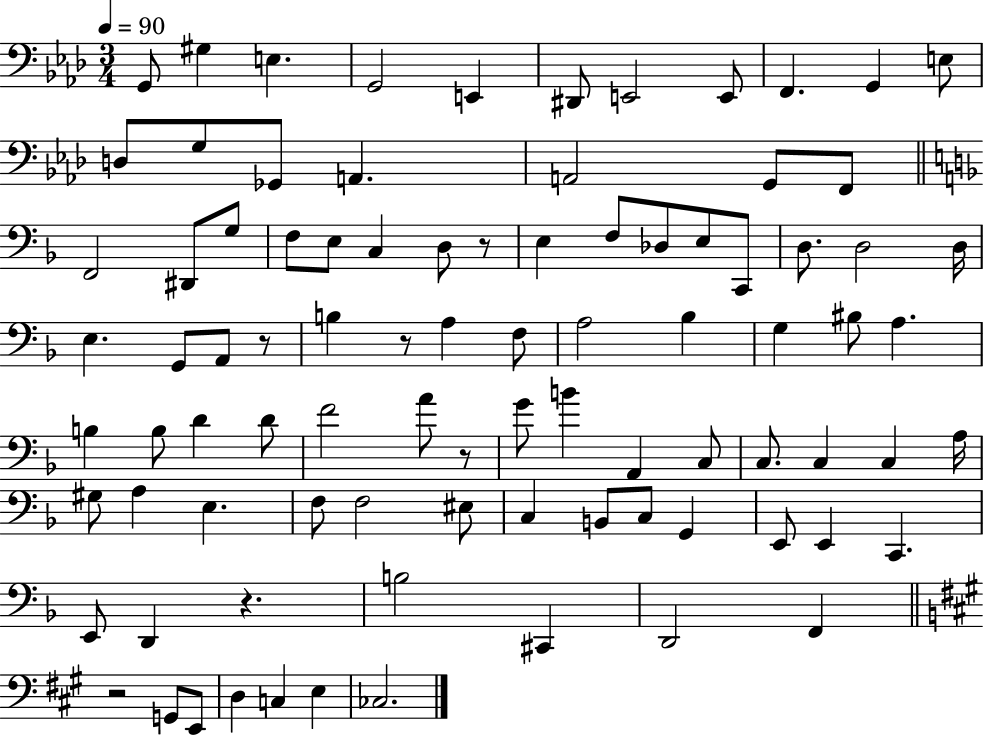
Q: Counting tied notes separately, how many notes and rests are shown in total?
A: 89